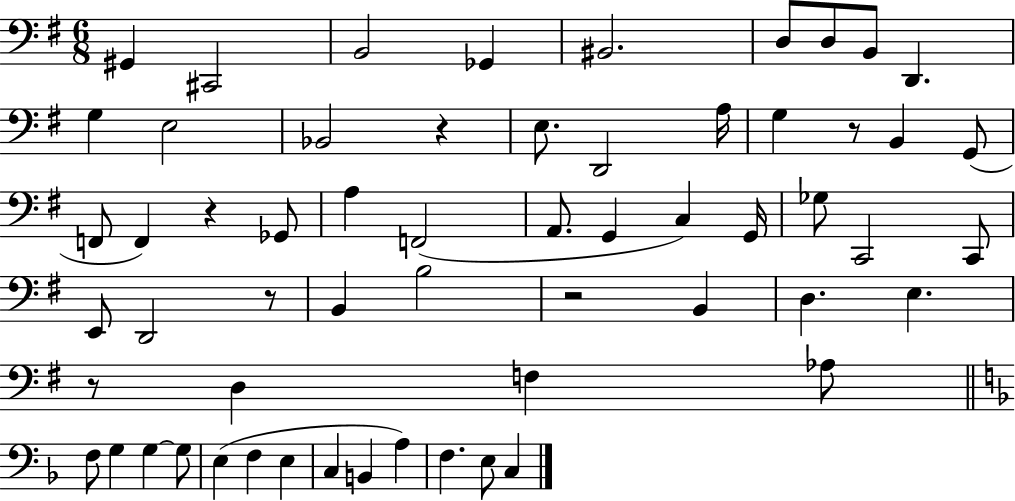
{
  \clef bass
  \numericTimeSignature
  \time 6/8
  \key g \major
  gis,4 cis,2 | b,2 ges,4 | bis,2. | d8 d8 b,8 d,4. | \break g4 e2 | bes,2 r4 | e8. d,2 a16 | g4 r8 b,4 g,8( | \break f,8 f,4) r4 ges,8 | a4 f,2( | a,8. g,4 c4) g,16 | ges8 c,2 c,8 | \break e,8 d,2 r8 | b,4 b2 | r2 b,4 | d4. e4. | \break r8 d4 f4 aes8 | \bar "||" \break \key f \major f8 g4 g4~ g8 | e4( f4 e4 | c4 b,4 a4) | f4. e8 c4 | \break \bar "|."
}